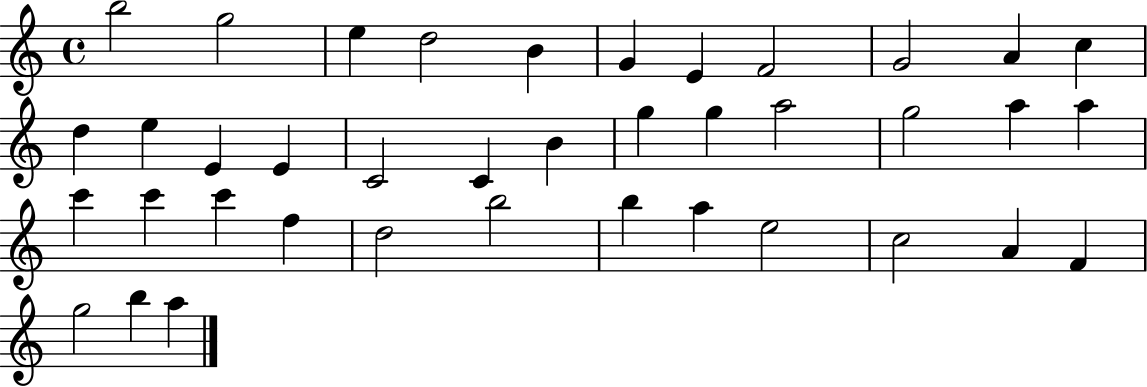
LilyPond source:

{
  \clef treble
  \time 4/4
  \defaultTimeSignature
  \key c \major
  b''2 g''2 | e''4 d''2 b'4 | g'4 e'4 f'2 | g'2 a'4 c''4 | \break d''4 e''4 e'4 e'4 | c'2 c'4 b'4 | g''4 g''4 a''2 | g''2 a''4 a''4 | \break c'''4 c'''4 c'''4 f''4 | d''2 b''2 | b''4 a''4 e''2 | c''2 a'4 f'4 | \break g''2 b''4 a''4 | \bar "|."
}